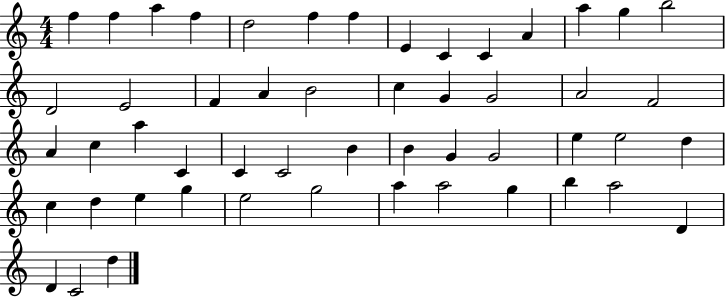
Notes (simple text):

F5/q F5/q A5/q F5/q D5/h F5/q F5/q E4/q C4/q C4/q A4/q A5/q G5/q B5/h D4/h E4/h F4/q A4/q B4/h C5/q G4/q G4/h A4/h F4/h A4/q C5/q A5/q C4/q C4/q C4/h B4/q B4/q G4/q G4/h E5/q E5/h D5/q C5/q D5/q E5/q G5/q E5/h G5/h A5/q A5/h G5/q B5/q A5/h D4/q D4/q C4/h D5/q